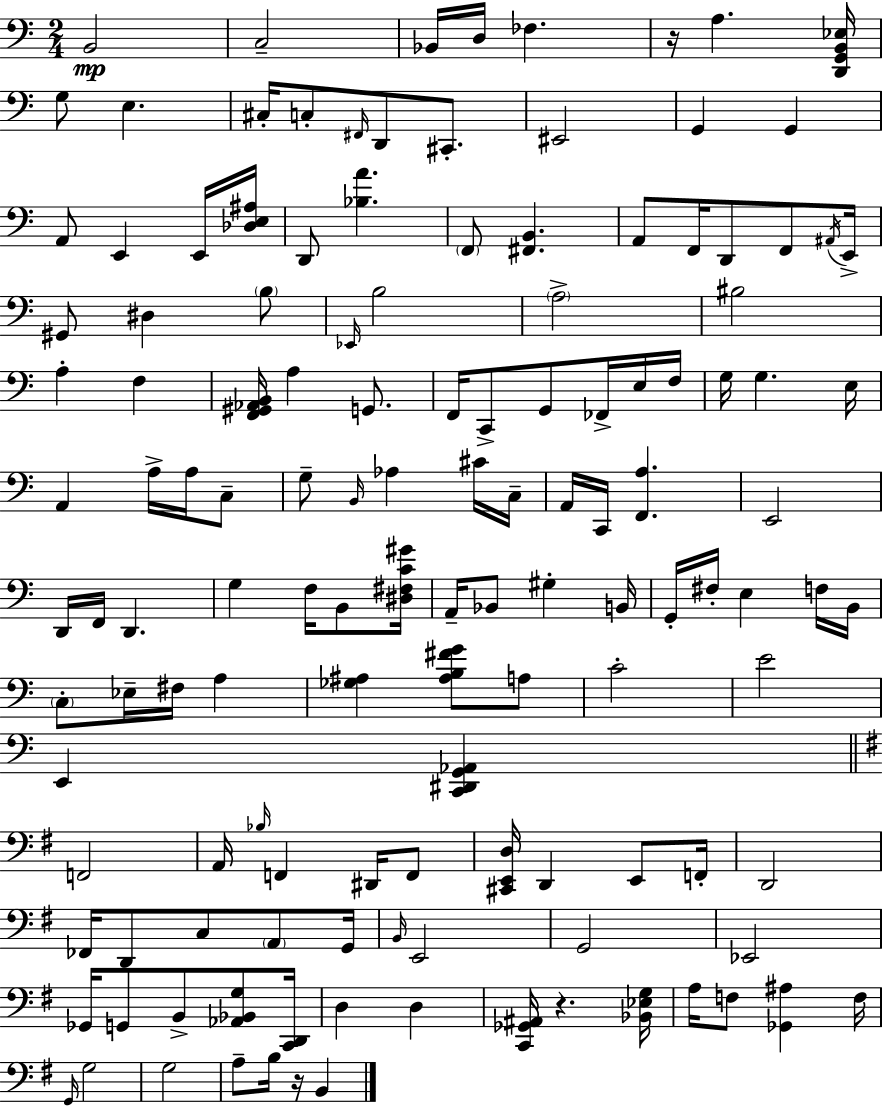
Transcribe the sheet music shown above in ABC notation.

X:1
T:
M:2/4
L:1/8
K:C clef=bass
!mp!B,,4 | !tenuto!C,4 | _B,,/2 D,/2 _F,3 | z/2 A,3 [D,,G,,B,,_E,]/2 |
G, E,3 | .^C,/2 .=C, {^F,,/2} D,, .^C,,3/2 | ^E,,4 | G,,2 G,,2 |
A,, E,,2 E,,/2 [_D,E,^A,]/2 | D,, [_B,A]3 | F,, [^F,,B,,]3 | A,, F,,/2 D,, F,, {/^A,,/2} !accent!E,,/2 |
^G,, ^D,2 B, | {_E,,/2} B,4 | !accent!A,4 | ^B,4 |
.A,2 F,2 | [F,,^G,,_A,,B,,]/2 =A,2 =G,,3/2 | F,,/2 !accent!C,, G,, !accent!_F,,/2 E,/2 =F,/2 | G,/2 G,3 E,/2 |
A,,2 !accent!A,/2 A,/2 !tenuto!C, | !tenuto!G, {B,,/2} _A,2 ^C/2 !tenuto!=C,/2 | A,,/2 C,,/2 [F,,A,]3 | E,,4 |
D,,/2 F,,/2 D,,3 | G,2 F,/2 B,, [^D,^F,C^G]/2 | !tenuto!A,,/2 _B,, .^G,2 =B,,/2 | .G,,/2 .^F,/2 E,2 =F,/2 B,,/2 |
.C, !tenuto!_E,/2 ^F,/2 A,2 | [_G,^A,]2 [^A,B,^F=G] =A, | .C4 | E4 |
E,,2 [C,,^D,,G,,_A,,]2 ||
K:G clef=bass
=F,,4 | A,,/2 {_B,/2} =F,,2 ^D,,/2 =F,, | [^C,,E,,D,]/2 D,,2 E,, .=F,,/2 | D,,4 |
_F,,/2 D,, C, A,, G,,/2 | {B,,/2} E,,4 | G,,4 | _E,,4 |
_G,,/2 =G,, !accent!B,, [_A,,_B,,=G,] [C,,D,,]/2 | D,2 D,2 | [C,,_G,,^A,,]/2 z3 [_B,,_E,=G,]/2 | A,/2 =F, [_G,,^A,]2 =F,/2 |
{G,,/2} G,4 | G,4 | !tenuto!A, B,/2 z/2 B,,2 |]